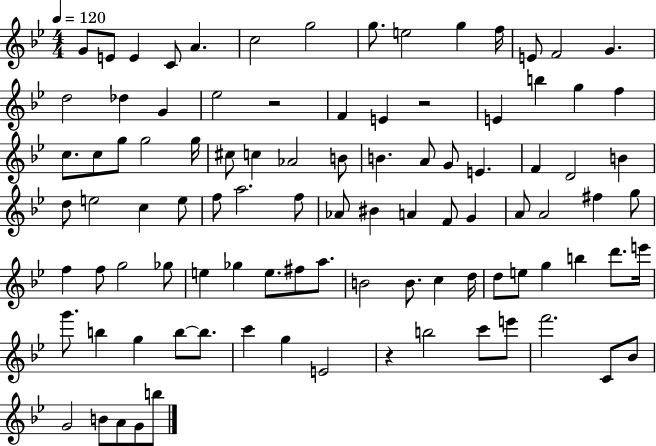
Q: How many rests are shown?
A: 3